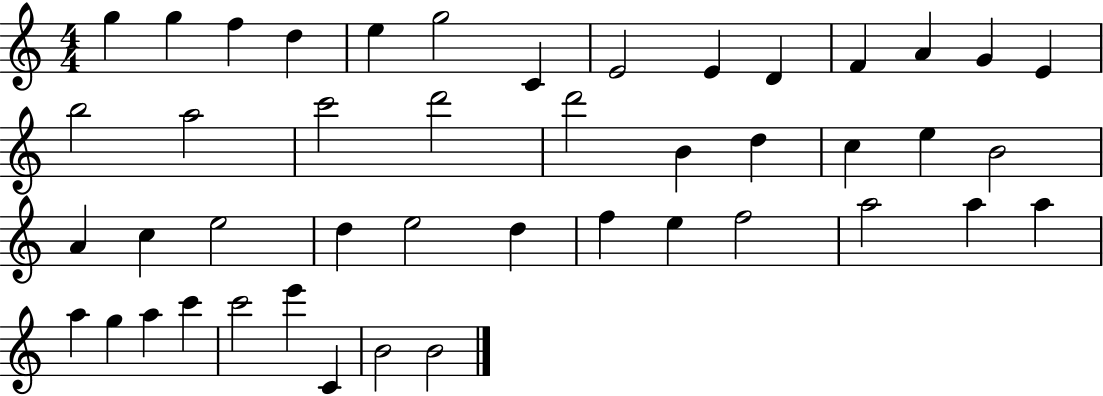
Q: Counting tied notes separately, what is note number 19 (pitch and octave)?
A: D6